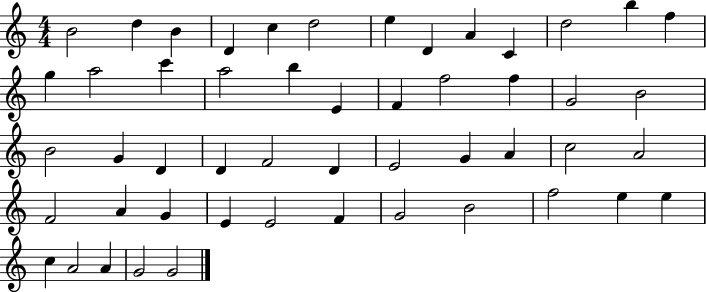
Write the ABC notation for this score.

X:1
T:
M:4/4
L:1/8
K:C
B4 d2 B2 | D2 c2 d4 | e2 D2 A2 C2 | d4 b2 f2 |
g2 a4 c'2 | a4 b2 E2 | F2 f4 f2 | G4 B4 |
B4 G2 D2 | D2 F4 D2 | E4 G2 A2 | c4 A4 |
F4 A2 G2 | E2 E4 F2 | G4 B4 | f4 e2 e2 |
c2 A4 A2 | G4 G4 |]